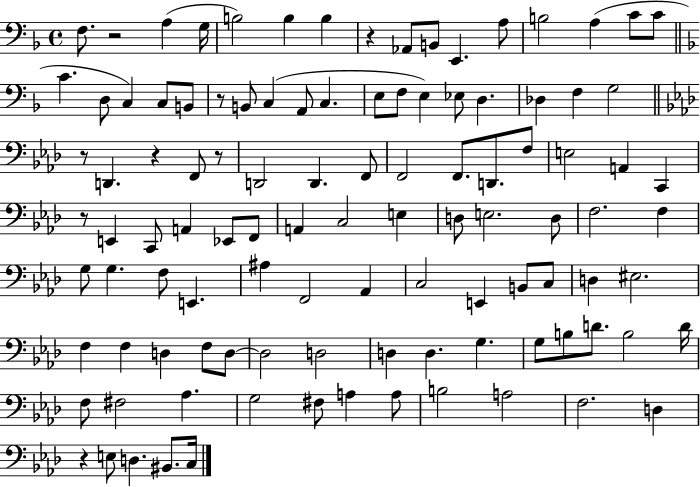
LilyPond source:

{
  \clef bass
  \time 4/4
  \defaultTimeSignature
  \key f \major
  f8. r2 a4( g16 | b2) b4 b4 | r4 aes,8 b,8 e,4. a8 | b2 a4( c'8 c'8 | \break \bar "||" \break \key d \minor c'4. d8 c4) c8 b,8 | r8 b,8 c4( a,8 c4. | e8 f8 e4) ees8 d4. | des4 f4 g2 | \break \bar "||" \break \key aes \major r8 d,4. r4 f,8 r8 | d,2 d,4. f,8 | f,2 f,8. d,8. f8 | e2 a,4 c,4 | \break r8 e,4 c,8 a,4 ees,8 f,8 | a,4 c2 e4 | d8 e2. d8 | f2. f4 | \break g8 g4. f8 e,4. | ais4 f,2 aes,4 | c2 e,4 b,8 c8 | d4 eis2. | \break f4 f4 d4 f8 d8~ | d2 d2 | d4 d4. g4. | g8 b8 d'8. b2 d'16 | \break f8 fis2 aes4. | g2 fis8 a4 a8 | b2 a2 | f2. d4 | \break r4 e8 d4. bis,8. c16 | \bar "|."
}